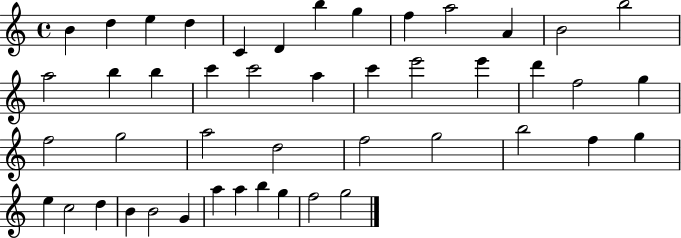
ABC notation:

X:1
T:
M:C
L:1/8
K:C
B2 d2 e2 d2 | C2 D2 b2 g2 | f2 a4 A2 | B4 b4 |
a4 b2 b2 | c'2 c'4 a2 | c'2 e'4 e'2 | d'2 f4 g2 |
f4 g4 | a4 d4 | f4 g4 | b4 f2 g2 |
e2 c4 d2 | B2 B4 G2 | a2 a2 b2 g2 | f4 g4 |]